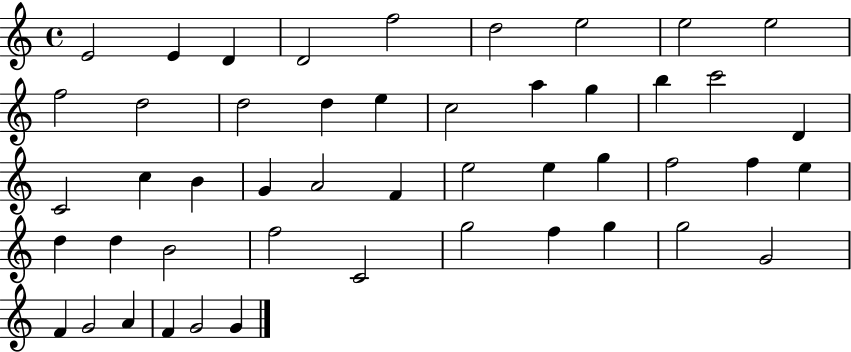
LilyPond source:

{
  \clef treble
  \time 4/4
  \defaultTimeSignature
  \key c \major
  e'2 e'4 d'4 | d'2 f''2 | d''2 e''2 | e''2 e''2 | \break f''2 d''2 | d''2 d''4 e''4 | c''2 a''4 g''4 | b''4 c'''2 d'4 | \break c'2 c''4 b'4 | g'4 a'2 f'4 | e''2 e''4 g''4 | f''2 f''4 e''4 | \break d''4 d''4 b'2 | f''2 c'2 | g''2 f''4 g''4 | g''2 g'2 | \break f'4 g'2 a'4 | f'4 g'2 g'4 | \bar "|."
}